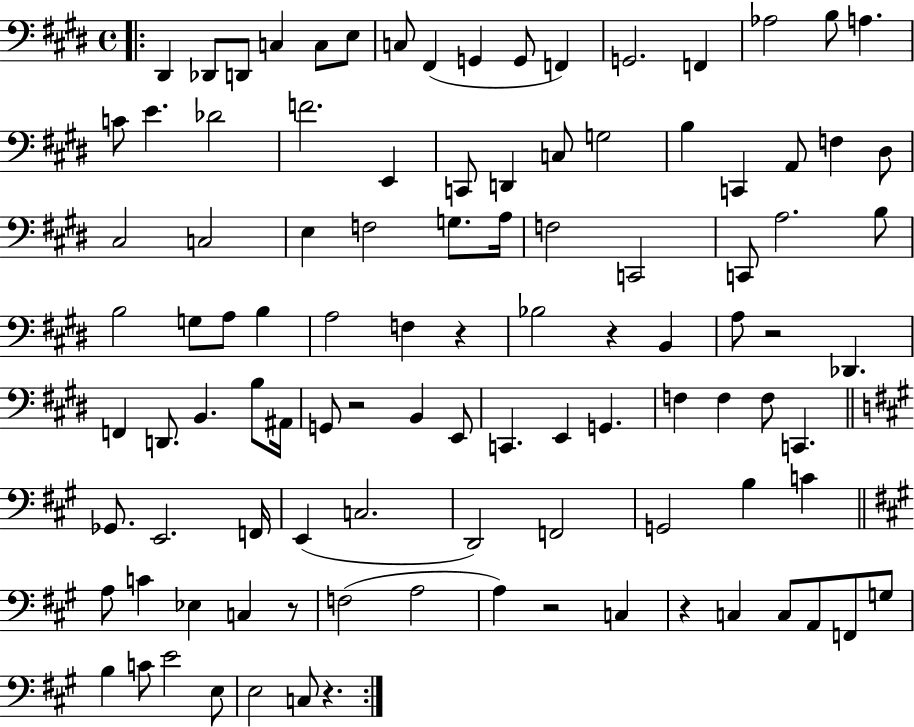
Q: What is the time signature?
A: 4/4